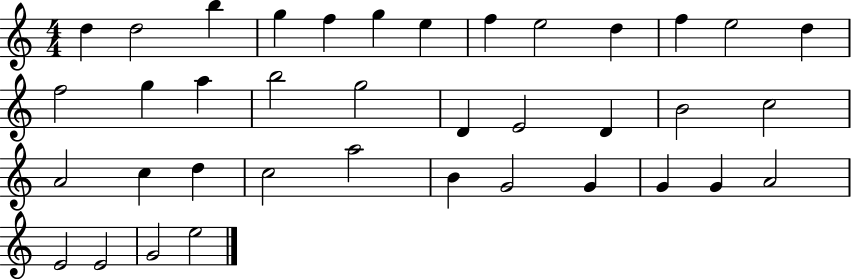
D5/q D5/h B5/q G5/q F5/q G5/q E5/q F5/q E5/h D5/q F5/q E5/h D5/q F5/h G5/q A5/q B5/h G5/h D4/q E4/h D4/q B4/h C5/h A4/h C5/q D5/q C5/h A5/h B4/q G4/h G4/q G4/q G4/q A4/h E4/h E4/h G4/h E5/h